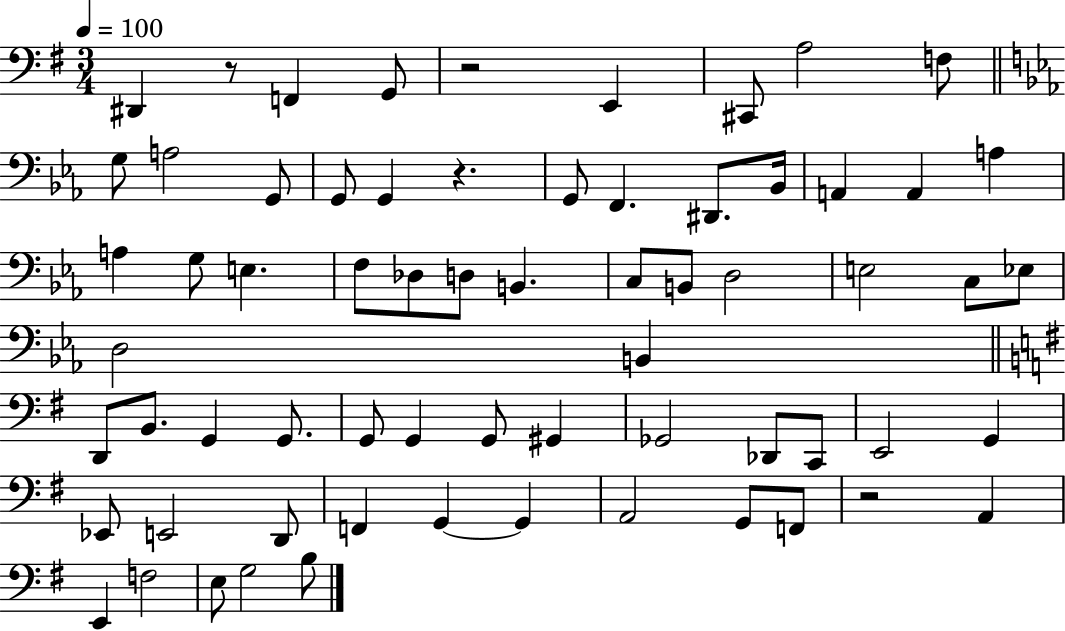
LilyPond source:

{
  \clef bass
  \numericTimeSignature
  \time 3/4
  \key g \major
  \tempo 4 = 100
  dis,4 r8 f,4 g,8 | r2 e,4 | cis,8 a2 f8 | \bar "||" \break \key ees \major g8 a2 g,8 | g,8 g,4 r4. | g,8 f,4. dis,8. bes,16 | a,4 a,4 a4 | \break a4 g8 e4. | f8 des8 d8 b,4. | c8 b,8 d2 | e2 c8 ees8 | \break d2 b,4 | \bar "||" \break \key g \major d,8 b,8. g,4 g,8. | g,8 g,4 g,8 gis,4 | ges,2 des,8 c,8 | e,2 g,4 | \break ees,8 e,2 d,8 | f,4 g,4~ g,4 | a,2 g,8 f,8 | r2 a,4 | \break e,4 f2 | e8 g2 b8 | \bar "|."
}